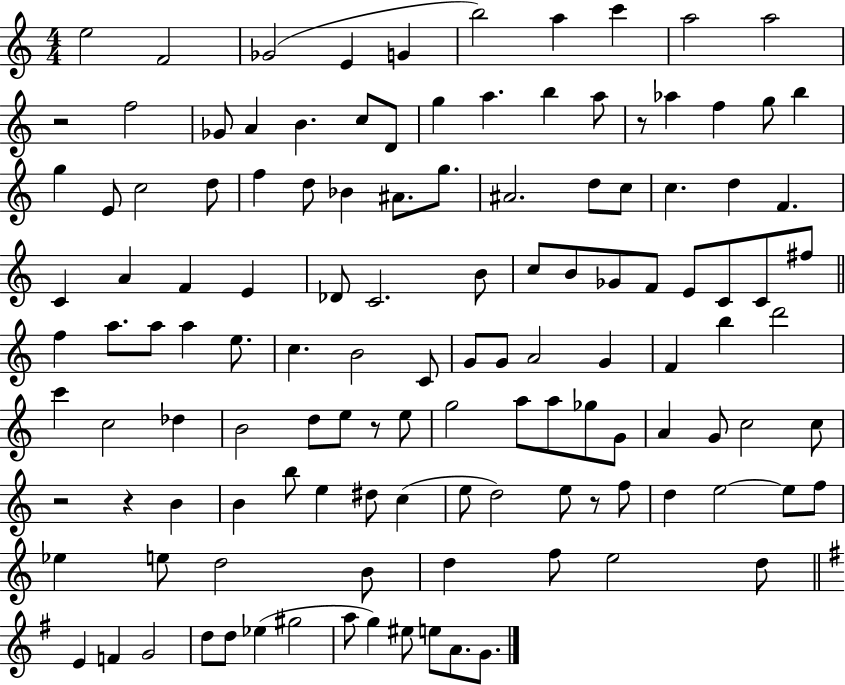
X:1
T:
M:4/4
L:1/8
K:C
e4 F4 | (_G4 E2 =G2 | b4) a2 c'2 | a4 a4 |
z4 f4 | _G A2 B3 c D | g2 a3 b2 a | z _a2 f2 g b2 |
g2 E c4 d | f2 d _B2 ^A3/2 g3/2 | ^A6 d c | c3 d2 F3 |
C2 A2 F2 E2 | _D C6 B | c B _G F E C C ^f ||
K:Am
f2 a3/2 a a2 e3/2 | c3 B4 C | G G A4 G2 | F2 b2 d'4 |
c'2 c4 _d2 | B4 d e z e | g4 a a _g =G | A2 G c4 c |
z4 z2 B2 | B2 b e2 ^d (c2 | e d4) e z f | d2 e4- e f |
_e2 =e d4 B | d2 f e4 d ||
K:Em
E2 =F2 G4 | d d (_e2 ^g4 | a g2) ^e =e A3/2 G3/2 |]